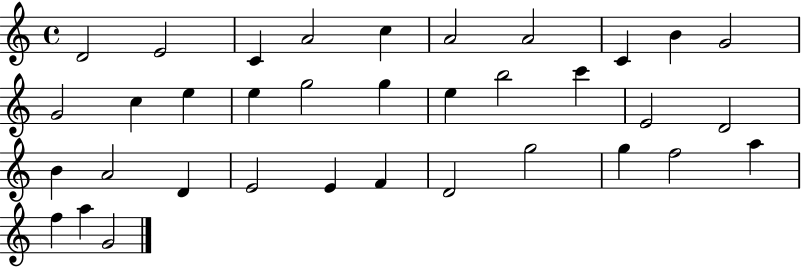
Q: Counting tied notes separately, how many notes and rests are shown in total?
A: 35